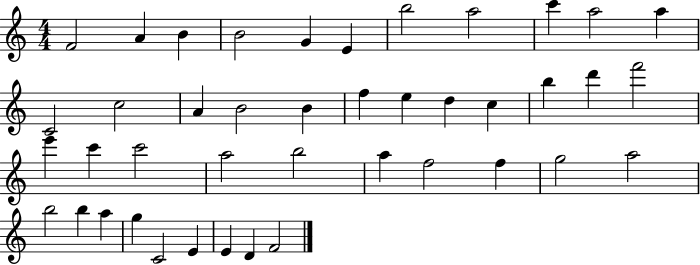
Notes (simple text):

F4/h A4/q B4/q B4/h G4/q E4/q B5/h A5/h C6/q A5/h A5/q C4/h C5/h A4/q B4/h B4/q F5/q E5/q D5/q C5/q B5/q D6/q F6/h E6/q C6/q C6/h A5/h B5/h A5/q F5/h F5/q G5/h A5/h B5/h B5/q A5/q G5/q C4/h E4/q E4/q D4/q F4/h